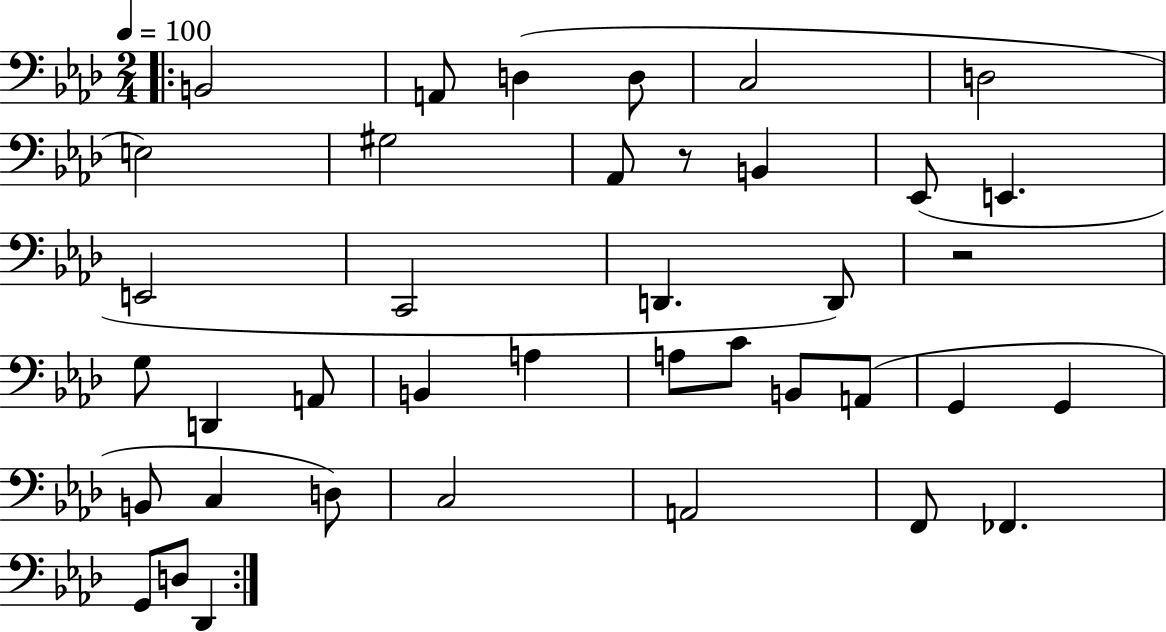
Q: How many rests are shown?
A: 2